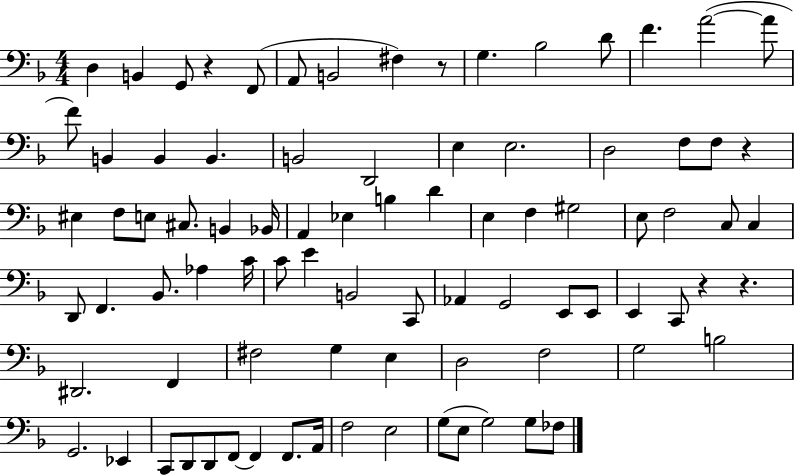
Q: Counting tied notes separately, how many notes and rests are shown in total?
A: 86